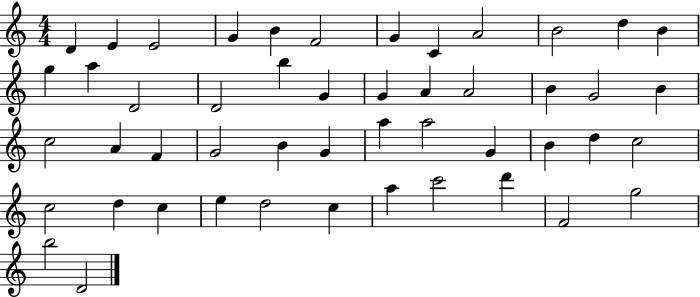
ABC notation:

X:1
T:
M:4/4
L:1/8
K:C
D2 E2 E4 | G2 B2 F4 | G2 C2 A4 | B4 d2 B2 |
g2 a2 D4 | D4 b2 G2 | G2 A2 A4 | B2 G4 B2 |
c4 A2 F2 | G4 B2 G2 | a2 a4 G2 | B2 d2 c4 |
c4 d2 c2 | e2 d4 c2 | a2 c'4 d'2 | F4 g4 |
b4 D4 |]